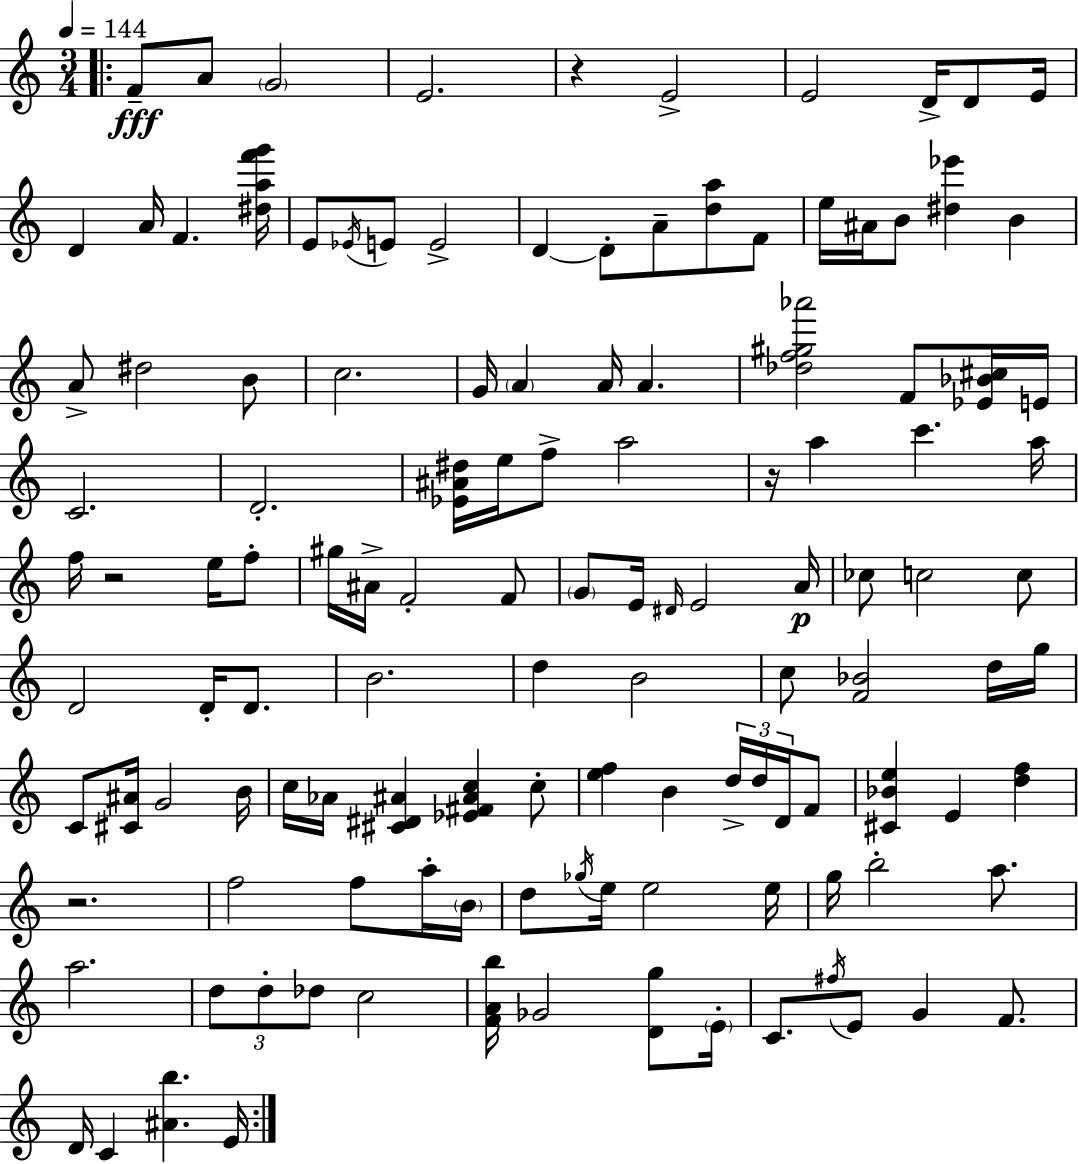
X:1
T:
M:3/4
L:1/8
Q:1/4=144
K:C
|: !fff!!tenuto!F A G4 | E6 | z2 !accent!E4 | E4 !accent!D/2 D E/2 |
D2 A/2 F3 [^daf'g']/2 | E {/_E/2} =E !accent!=E4 | D2- .D !tenuto!A [da] F | e/2 ^A/2 B [^d_e']2 B2 |
!accent!A ^d4 B | c6 | G/2 A2 A/2 A3 | [_df^g_a']4 F [_E_B^c]/2 =E/2 |
C6 | .D6 | [_E^A^d]/2 =e/2 !accent!f =a4 | z/2 a2 c'3 a/2 |
f/2 z4 e/2 .f | ^g/2 !accent!^A/2 .F4 F | G E/2 {^D/2} E4 !p!A/2 | _c =c4 =c |
D4 .D/2 D3/2 | B6 | d2 B4 | c [F_B]4 d/2 g/2 |
C [^C^A]/2 G4 B/2 | c/2 _A/2 [^C^D^A]2 [_E^F^A=c]2 .=c | [ef]2 B2 (3!accent!d/2 d/2 D/2 F | [^C_Be]2 E2 [df]2 |
z6 | f4 f .a/2 B/2 | d {/_g/2} e/2 e4 e/2 | g/2 .b4 a3/2 |
a6 | (3d .d _d c4 | [FAb]/2 _G4 [D=g] .E/2 | C3/2 {/^f/2} E G2 =F3/2 |
D/2 C2 [^Ab]3 E/2 :|